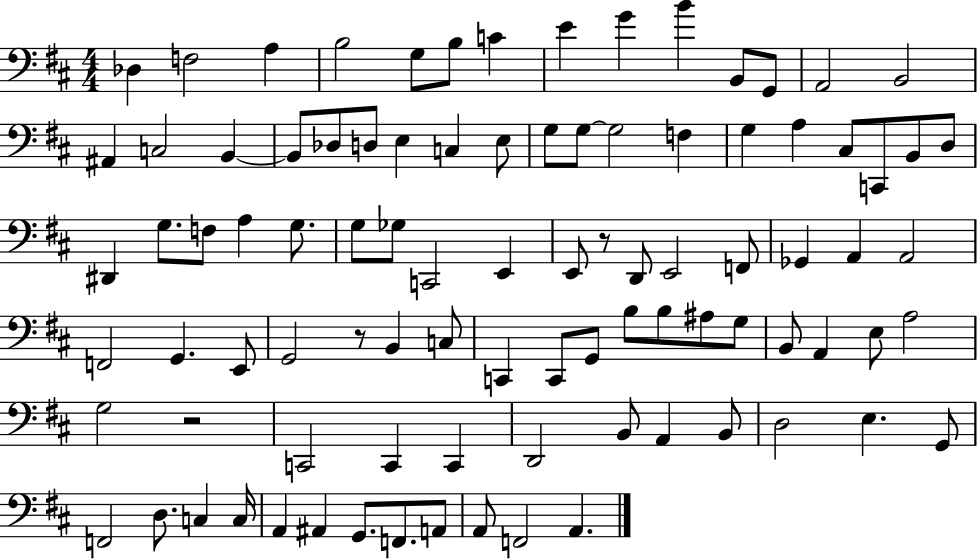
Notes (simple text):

Db3/q F3/h A3/q B3/h G3/e B3/e C4/q E4/q G4/q B4/q B2/e G2/e A2/h B2/h A#2/q C3/h B2/q B2/e Db3/e D3/e E3/q C3/q E3/e G3/e G3/e G3/h F3/q G3/q A3/q C#3/e C2/e B2/e D3/e D#2/q G3/e. F3/e A3/q G3/e. G3/e Gb3/e C2/h E2/q E2/e R/e D2/e E2/h F2/e Gb2/q A2/q A2/h F2/h G2/q. E2/e G2/h R/e B2/q C3/e C2/q C2/e G2/e B3/e B3/e A#3/e G3/e B2/e A2/q E3/e A3/h G3/h R/h C2/h C2/q C2/q D2/h B2/e A2/q B2/e D3/h E3/q. G2/e F2/h D3/e. C3/q C3/s A2/q A#2/q G2/e. F2/e. A2/e A2/e F2/h A2/q.